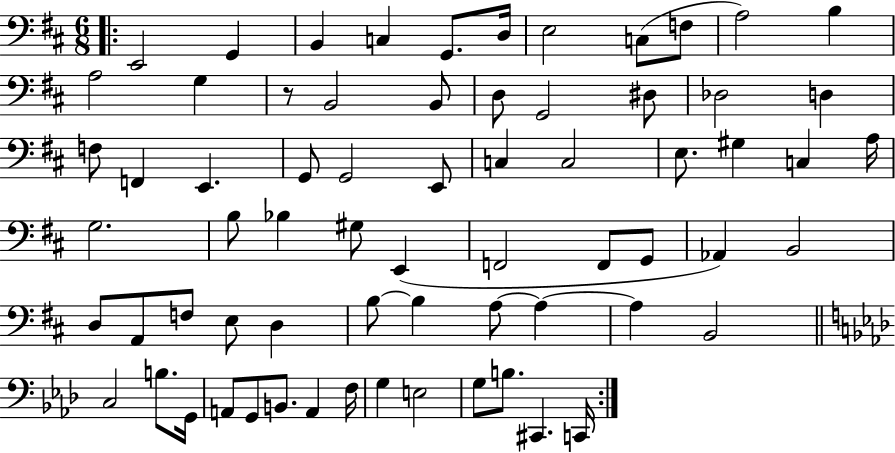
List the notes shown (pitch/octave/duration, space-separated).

E2/h G2/q B2/q C3/q G2/e. D3/s E3/h C3/e F3/e A3/h B3/q A3/h G3/q R/e B2/h B2/e D3/e G2/h D#3/e Db3/h D3/q F3/e F2/q E2/q. G2/e G2/h E2/e C3/q C3/h E3/e. G#3/q C3/q A3/s G3/h. B3/e Bb3/q G#3/e E2/q F2/h F2/e G2/e Ab2/q B2/h D3/e A2/e F3/e E3/e D3/q B3/e B3/q A3/e A3/q A3/q B2/h C3/h B3/e. G2/s A2/e G2/e B2/e. A2/q F3/s G3/q E3/h G3/e B3/e. C#2/q. C2/s